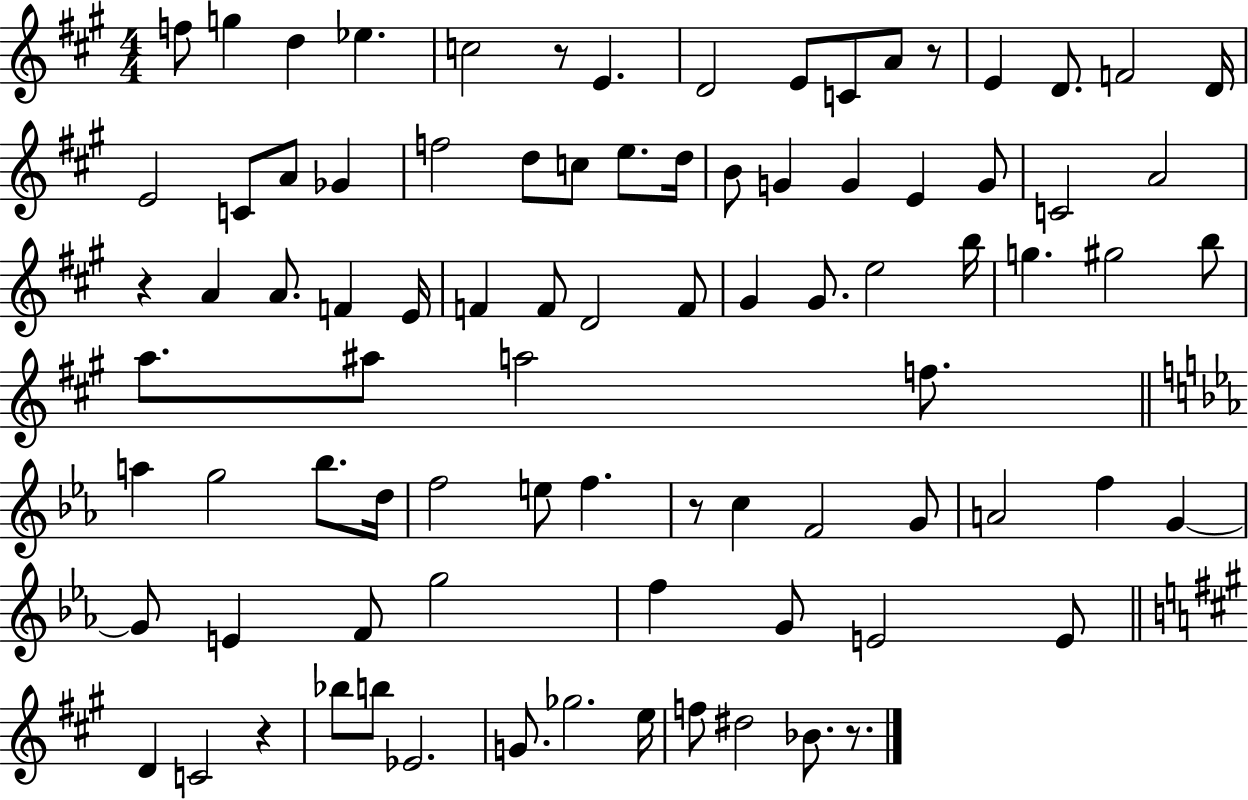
X:1
T:
M:4/4
L:1/8
K:A
=f =g2 d2 _e3 | =c4 z E3 | D4 E =C A z | E2 D3/2 =F4 D/2 |
E4 =C A _G2 | =f4 d =c e3/2 d/2 | B =G2 =G2 E2 =G | =C4 A4 |
z2 A2 A3/2 =F2 E/2 | =F2 =F D4 =F | G2 G3/2 e4 b/2 | =g3 ^g4 b |
a3/2 ^a =a4 =f3/2 ||
K:Eb
=a2 g4 b3/2 d/2 | f4 =e f3 | z c2 F4 G | =A4 f2 G2- |
G =E2 F g4 | f2 G =E4 =E ||
K:A
D2 =C4 z2 | _b =b _E6 | =G3/2 _g6 e/2 | =f ^d4 _B3/2 z3/2 |]